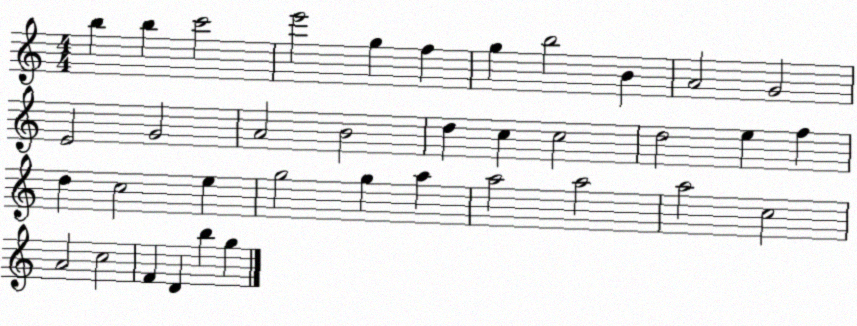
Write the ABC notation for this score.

X:1
T:
M:4/4
L:1/8
K:C
b2 b2 c'4 | e'4 g2 f2 | g2 b4 B2 | A4 G4 |
E4 G4 | A4 B4 | d2 c2 c4 | d4 e2 f2 |
d2 c4 e2 | g4 g2 a2 | a4 a4 | a4 c4 |
A4 c4 | F2 D2 b2 g2 |]